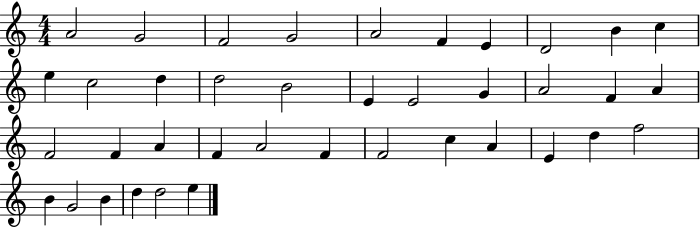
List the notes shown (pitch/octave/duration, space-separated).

A4/h G4/h F4/h G4/h A4/h F4/q E4/q D4/h B4/q C5/q E5/q C5/h D5/q D5/h B4/h E4/q E4/h G4/q A4/h F4/q A4/q F4/h F4/q A4/q F4/q A4/h F4/q F4/h C5/q A4/q E4/q D5/q F5/h B4/q G4/h B4/q D5/q D5/h E5/q